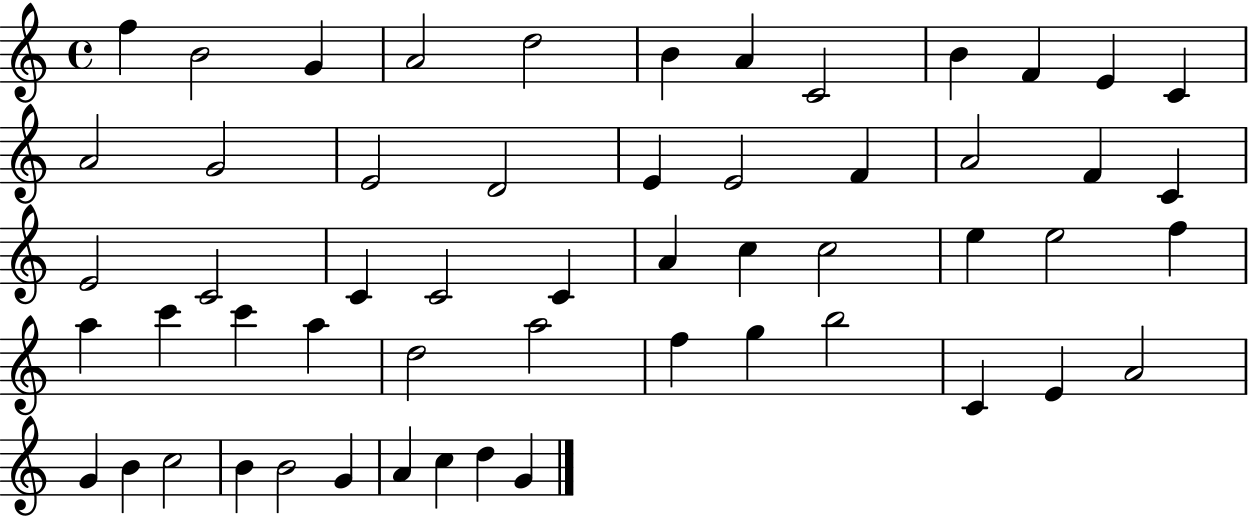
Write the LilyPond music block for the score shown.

{
  \clef treble
  \time 4/4
  \defaultTimeSignature
  \key c \major
  f''4 b'2 g'4 | a'2 d''2 | b'4 a'4 c'2 | b'4 f'4 e'4 c'4 | \break a'2 g'2 | e'2 d'2 | e'4 e'2 f'4 | a'2 f'4 c'4 | \break e'2 c'2 | c'4 c'2 c'4 | a'4 c''4 c''2 | e''4 e''2 f''4 | \break a''4 c'''4 c'''4 a''4 | d''2 a''2 | f''4 g''4 b''2 | c'4 e'4 a'2 | \break g'4 b'4 c''2 | b'4 b'2 g'4 | a'4 c''4 d''4 g'4 | \bar "|."
}